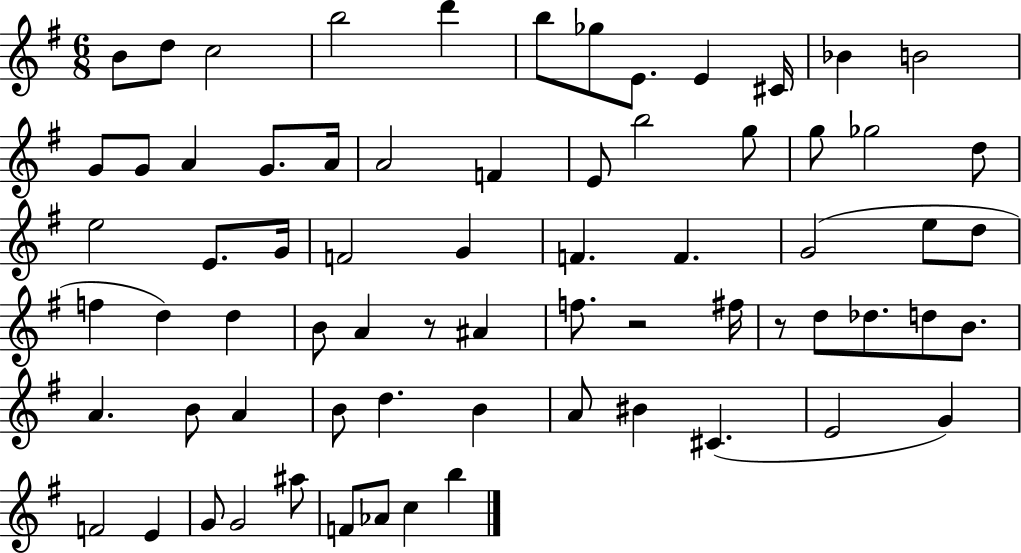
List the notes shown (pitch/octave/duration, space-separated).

B4/e D5/e C5/h B5/h D6/q B5/e Gb5/e E4/e. E4/q C#4/s Bb4/q B4/h G4/e G4/e A4/q G4/e. A4/s A4/h F4/q E4/e B5/h G5/e G5/e Gb5/h D5/e E5/h E4/e. G4/s F4/h G4/q F4/q. F4/q. G4/h E5/e D5/e F5/q D5/q D5/q B4/e A4/q R/e A#4/q F5/e. R/h F#5/s R/e D5/e Db5/e. D5/e B4/e. A4/q. B4/e A4/q B4/e D5/q. B4/q A4/e B#4/q C#4/q. E4/h G4/q F4/h E4/q G4/e G4/h A#5/e F4/e Ab4/e C5/q B5/q